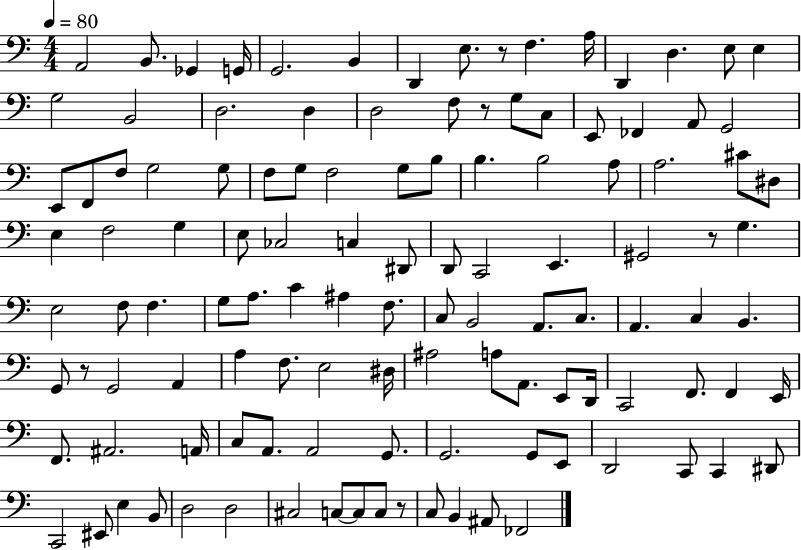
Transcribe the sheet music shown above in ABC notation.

X:1
T:
M:4/4
L:1/8
Q:1/4=80
K:C clef=bass
A,,4 B,,3/2 _G,,2 =G,,/2 | G,,6 B,,2 | D,,2 E,3/2 z F,3 A,/2 | D,,2 D,3 E, E,2 |
G,4 B,,4 | D,6 D,2 | D,4 F, z G, C, | E,, _F,,2 A,, G,,4 |
E,, F,, F, G,4 G, | F, G, F,4 G, B, | B,3 B,4 A, | A,6 ^C ^D, |
E,2 F,4 G,2 | E, _C,4 =C,2 ^D,, | D,, C,,4 E,,3 | ^G,,4 z =G,3 |
E,4 F, F,3 | G, A,3/2 C2 ^A,2 F,3/2 | C, B,,4 A,,3/2 C,3/2 | A,,3 C,2 B,,3 |
G,, z G,,4 A,,2 | A,2 F,3/2 E,4 ^D,/2 | ^A,4 =A, =A,,3/2 E,, D,,/2 | C,,4 F,,3/2 F,,2 E,,/2 |
F,,3/2 ^A,,6 =A,,/2 | C, A,,3/2 A,,4 G,,3/2 | G,,6 G,, E,, | D,,4 C,, C,,2 ^D,, |
C,,4 ^E,, =E,2 B,, | D,4 D,4 | ^C,4 =C,- =C, =C, z | C, B,,2 ^A,, _F,,4 |]